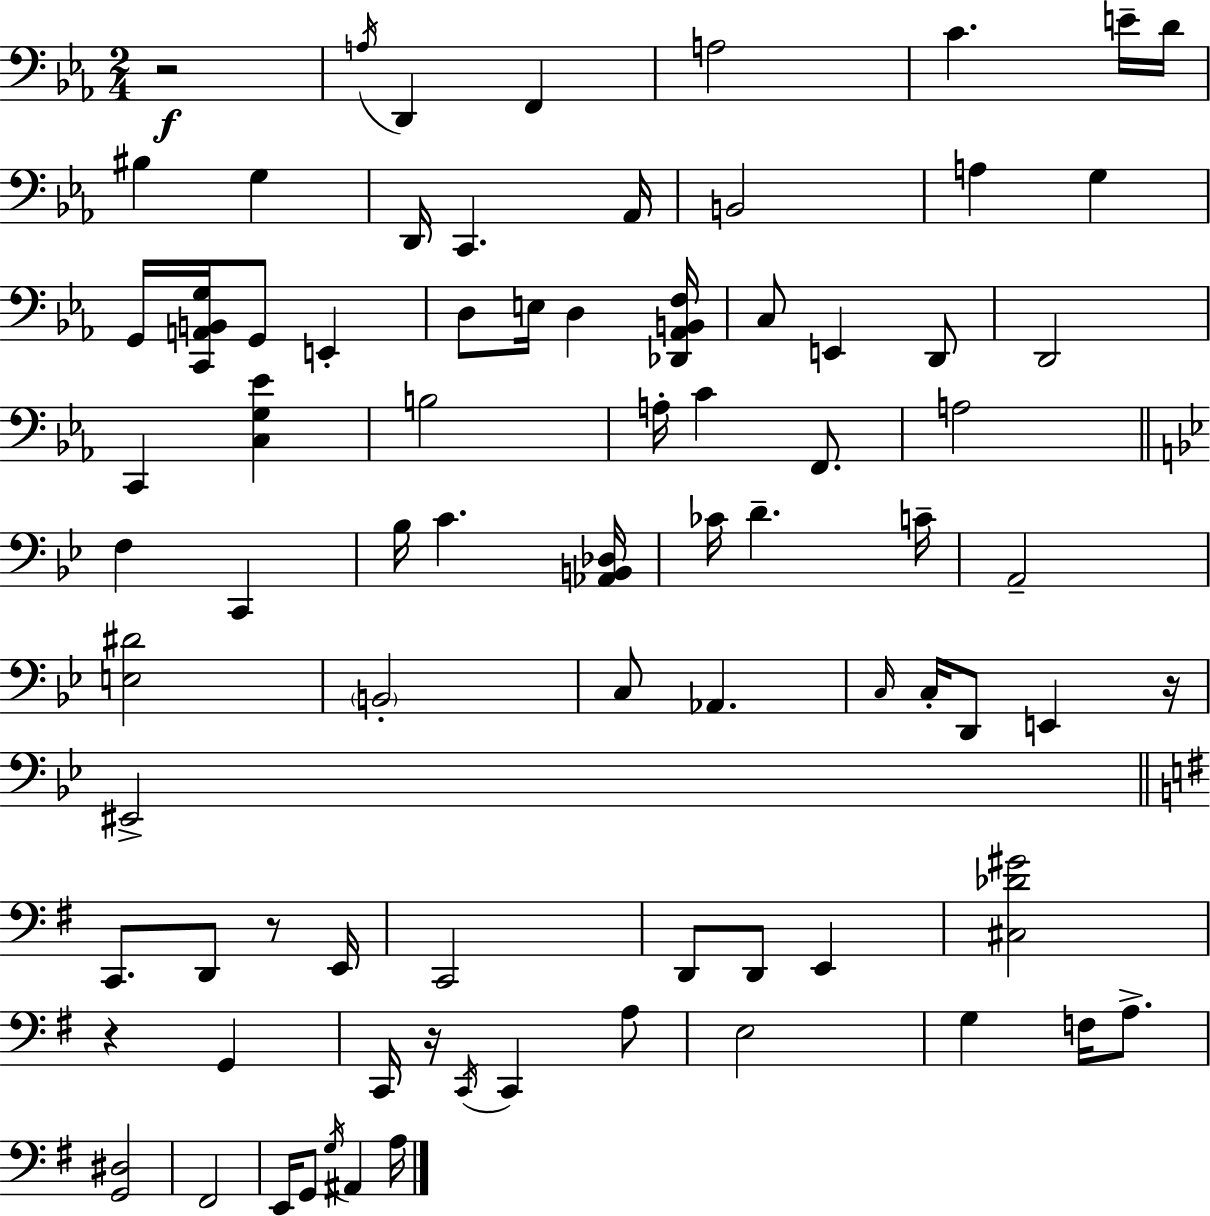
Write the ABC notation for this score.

X:1
T:
M:2/4
L:1/8
K:Cm clef=bass
!f!z4 | {/=A,/2} D,,2 F,,2 | =A,4 | C3 !tenuto!=E/2 D/2 |
^B,2 G,2 | D,,/2 C,,3 A,,/2 | =B,,4 | =A,2 G,2 |
G,,/2 [C,,=A,,=B,,G,]/2 G,, .=E,,2 | D, =E,/2 D,2 [_D,,A,,=B,,F,]/2 | C, =E,,2 D,, | D,,4 |
C,,2 [C,G,E]2 | =B,4 | .=A,/2 C2 F,,3/2 | =A,4 ||
K:Bb clef=bass
F,2 C,,2 | B,/2 C3 [_A,,=B,,_D,]/2 | _C/2 !tenuto!D3 !tenuto!=C/2 | !tenuto!A,,4 |
[=E,^D]4 | .=B,,4 | C, _A,,3 | {C,/2} .C,/2 D,, =E,,2 z/2 |
!accent!^E,,4 ||
K:G clef=bass
C,,3/2 D,, z E,,/2 | C,,4 | D,, D,, E,,2 | [^C,_D^G]4 |
z2 G,,2 | C,,/2 z/2 {/C,,/2} C,,2 A, | E,4 | G,2 =F,/2 !accent!A,3/2 |
[G,,^D,]4 | F,,4 | E,,/2 G,, {/G,/2} ^A,,2 =A,/2 |]